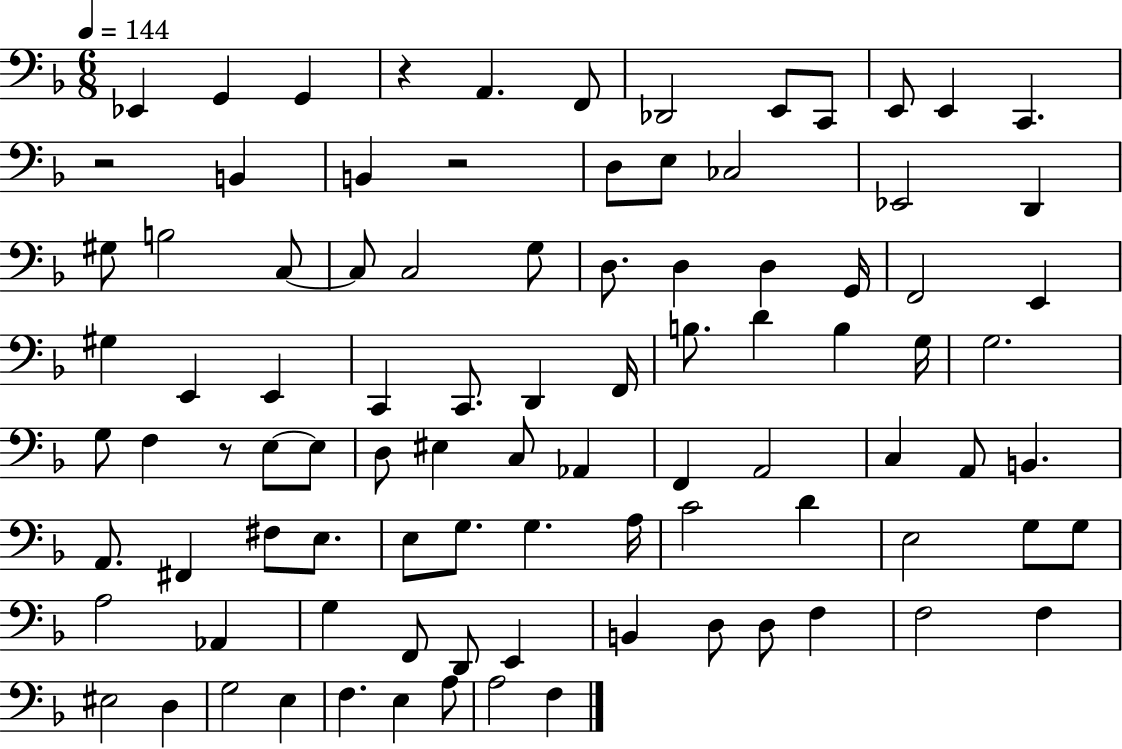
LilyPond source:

{
  \clef bass
  \numericTimeSignature
  \time 6/8
  \key f \major
  \tempo 4 = 144
  ees,4 g,4 g,4 | r4 a,4. f,8 | des,2 e,8 c,8 | e,8 e,4 c,4. | \break r2 b,4 | b,4 r2 | d8 e8 ces2 | ees,2 d,4 | \break gis8 b2 c8~ | c8 c2 g8 | d8. d4 d4 g,16 | f,2 e,4 | \break gis4 e,4 e,4 | c,4 c,8. d,4 f,16 | b8. d'4 b4 g16 | g2. | \break g8 f4 r8 e8~ e8 | d8 eis4 c8 aes,4 | f,4 a,2 | c4 a,8 b,4. | \break a,8. fis,4 fis8 e8. | e8 g8. g4. a16 | c'2 d'4 | e2 g8 g8 | \break a2 aes,4 | g4 f,8 d,8 e,4 | b,4 d8 d8 f4 | f2 f4 | \break eis2 d4 | g2 e4 | f4. e4 a8 | a2 f4 | \break \bar "|."
}